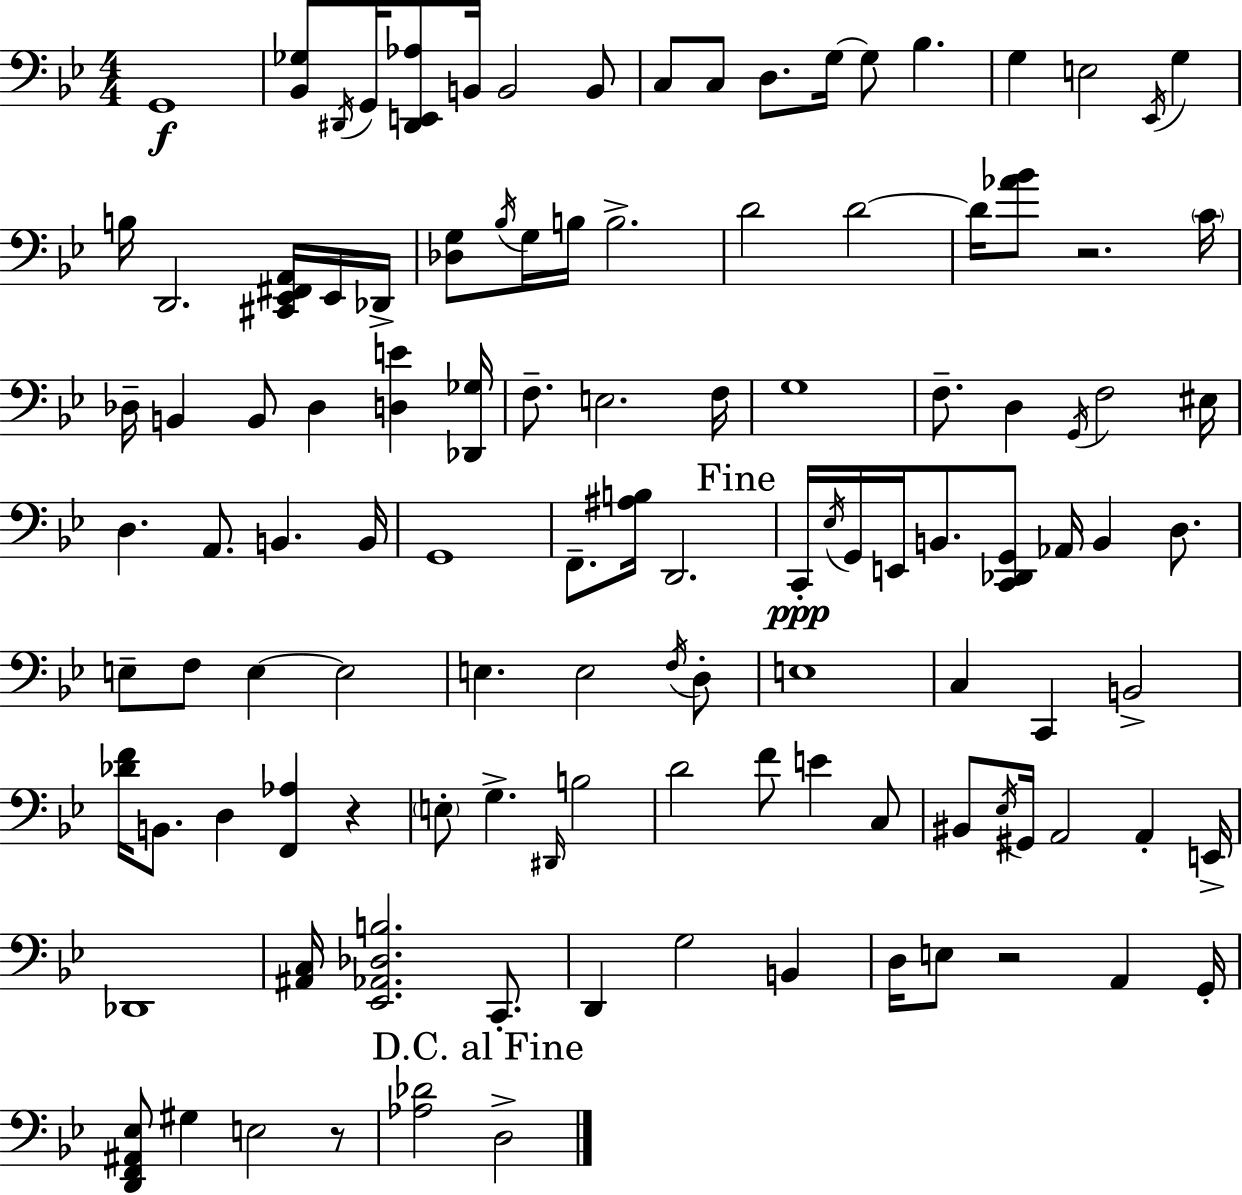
G2/w [Bb2,Gb3]/e {D#2/s} G2/s [D#2,E2,Ab3]/e B2/s B2/h B2/e C3/e C3/e D3/e. G3/s G3/e Bb3/q. G3/q E3/h {Eb2/s} G3/q B3/s D2/h. [C#2,Eb2,F#2,A2]/s Eb2/s Db2/s [Db3,G3]/e {Bb3/s} G3/s B3/s B3/h. D4/h D4/h D4/s [Ab4,Bb4]/e R/h. C4/s Db3/s B2/q B2/e Db3/q [D3,E4]/q [Db2,Gb3]/s F3/e. E3/h. F3/s G3/w F3/e. D3/q {G2/s} F3/h E#3/s D3/q. A2/e. B2/q. B2/s G2/w F2/e. [A#3,B3]/s D2/h. C2/s {Eb3/s} G2/s E2/s B2/e. [C2,Db2,G2]/e Ab2/s B2/q D3/e. E3/e F3/e E3/q E3/h E3/q. E3/h {F3/s} D3/e E3/w C3/q C2/q B2/h [Db4,F4]/s B2/e. D3/q [F2,Ab3]/q R/q E3/e G3/q. {D#2/s} B3/h D4/h F4/e E4/q C3/e B#2/e {Eb3/s} G#2/s A2/h A2/q E2/s Db2/w [A#2,C3]/s [Eb2,Ab2,Db3,B3]/h. C2/e. D2/q G3/h B2/q D3/s E3/e R/h A2/q G2/s [D2,F2,A#2,Eb3]/e G#3/q E3/h R/e [Ab3,Db4]/h D3/h